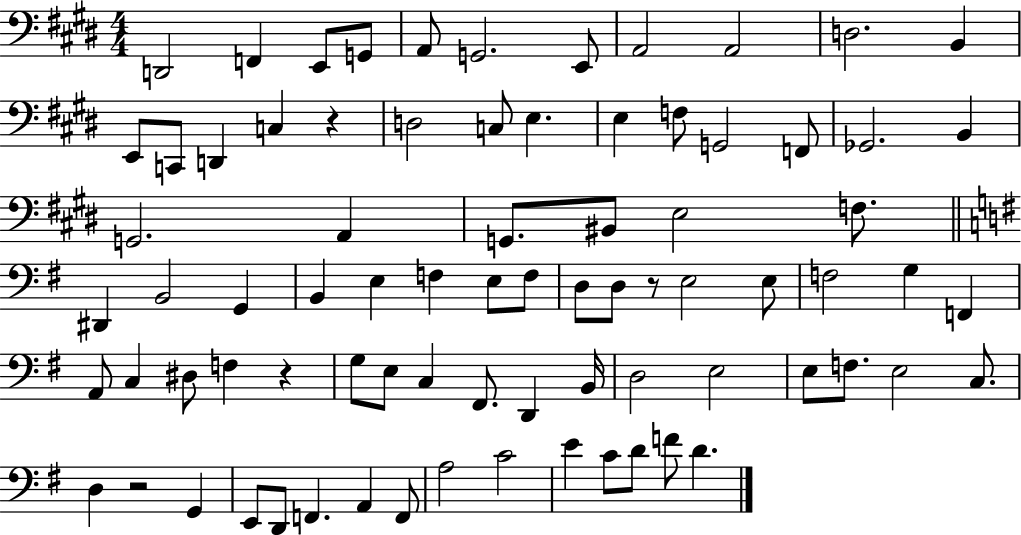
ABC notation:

X:1
T:
M:4/4
L:1/8
K:E clef=bass
=D,,4 =F,,2 E,, =G,, | A,, =G,,6 E,, | A,,4 A,,4 | =D,6 B,,2 |
E,, =C,, =D,,2 =C,2 z2 | =D,4 =C, E,3 | E,2 =F, =G,,4 =F,, | _G,,6 B,,2 |
=G,,6 A,,2 | =G,,3/2 ^B,, E,4 =F,3/2 ||
K:Em clef=bass
^D,,2 B,,4 G,,2 | B,,2 E,2 =F,2 E, =F, | D, D, z E,4 E, | =F,4 G,2 =F,,2 |
A,, C,2 ^D, =F,2 z2 | G, E, C,2 F,,3/2 D,,2 B,,/2 | D,4 E,4 | E, =F,3/2 E,4 C,3/2 |
D,2 z4 G,,2 | E,, D,, =F,,3 A,,2 =F,, | A,4 C4 | E2 C D =F D3 |]